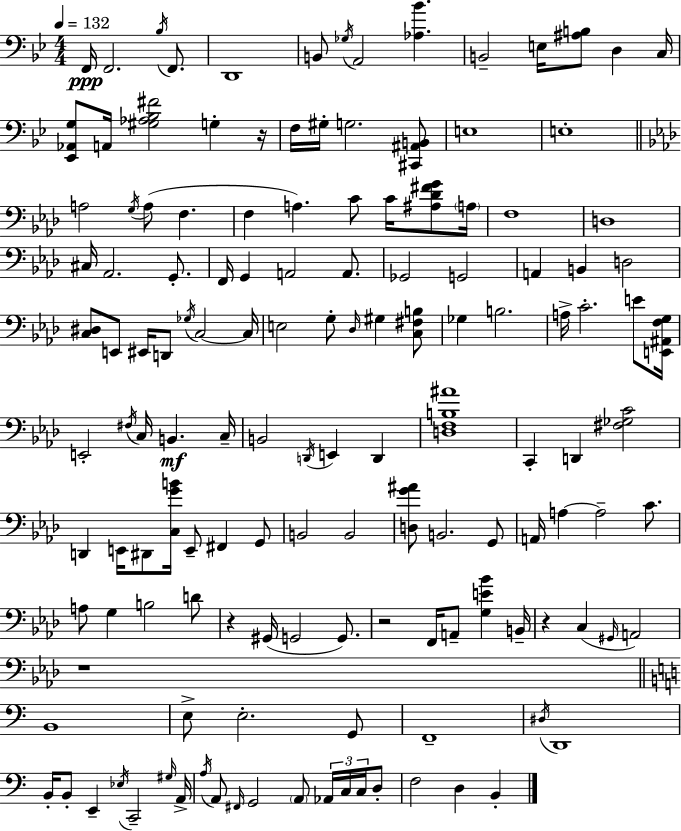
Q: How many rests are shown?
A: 5